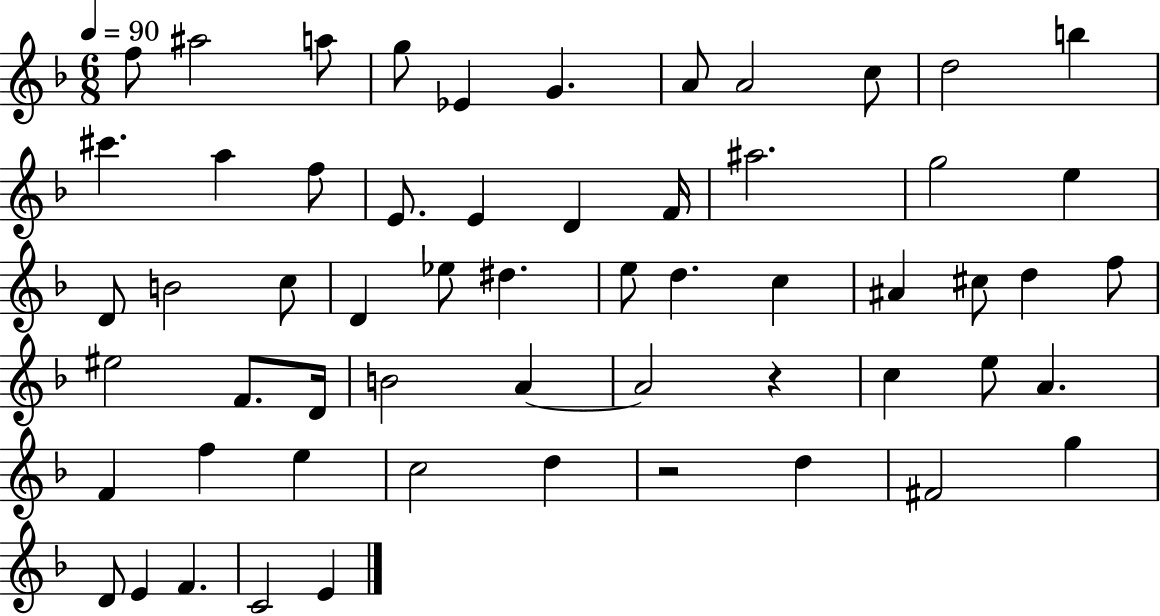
F5/e A#5/h A5/e G5/e Eb4/q G4/q. A4/e A4/h C5/e D5/h B5/q C#6/q. A5/q F5/e E4/e. E4/q D4/q F4/s A#5/h. G5/h E5/q D4/e B4/h C5/e D4/q Eb5/e D#5/q. E5/e D5/q. C5/q A#4/q C#5/e D5/q F5/e E#5/h F4/e. D4/s B4/h A4/q A4/h R/q C5/q E5/e A4/q. F4/q F5/q E5/q C5/h D5/q R/h D5/q F#4/h G5/q D4/e E4/q F4/q. C4/h E4/q